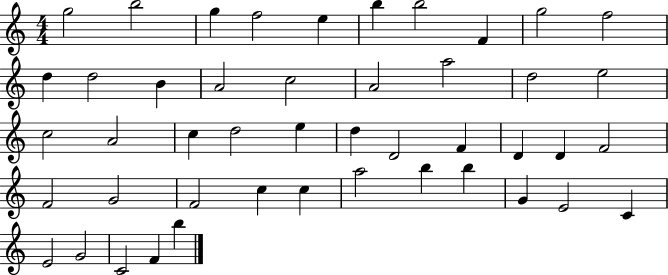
G5/h B5/h G5/q F5/h E5/q B5/q B5/h F4/q G5/h F5/h D5/q D5/h B4/q A4/h C5/h A4/h A5/h D5/h E5/h C5/h A4/h C5/q D5/h E5/q D5/q D4/h F4/q D4/q D4/q F4/h F4/h G4/h F4/h C5/q C5/q A5/h B5/q B5/q G4/q E4/h C4/q E4/h G4/h C4/h F4/q B5/q